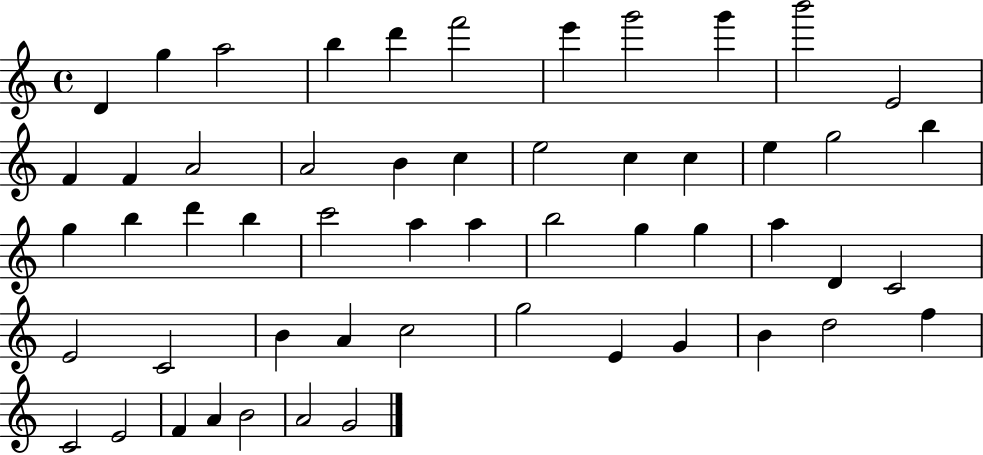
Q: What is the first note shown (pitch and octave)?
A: D4